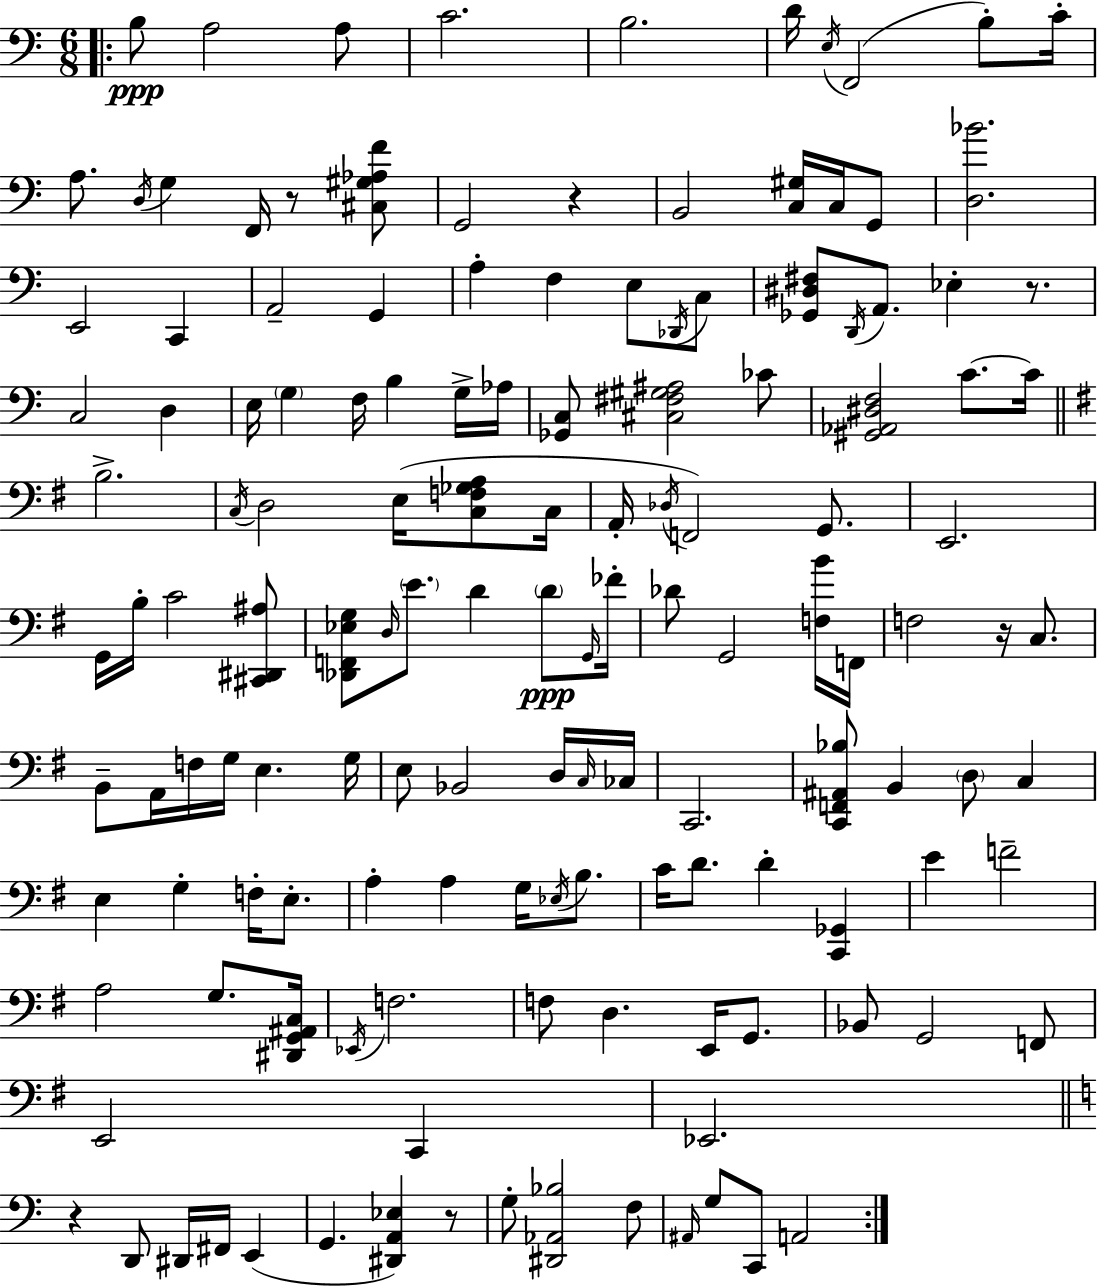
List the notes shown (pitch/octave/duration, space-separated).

B3/e A3/h A3/e C4/h. B3/h. D4/s {E3/s} F2/h B3/e C4/s A3/e. {D3/s} G3/q F2/s R/e [C#3,G#3,Ab3,F4]/e G2/h R/q B2/h [C3,G#3]/s C3/s G2/e [D3,Bb4]/h. E2/h C2/q A2/h G2/q A3/q F3/q E3/e {Db2/s} C3/e [Gb2,D#3,F#3]/e {D2/s} A2/e. Eb3/q R/e. C3/h D3/q E3/s G3/q F3/s B3/q G3/s Ab3/s [Gb2,C3]/e [C#3,F#3,G#3,A#3]/h Cb4/e [G#2,Ab2,D#3,F3]/h C4/e. C4/s B3/h. {C3/s} D3/h E3/s [C3,F3,Gb3,A3]/e C3/s A2/s {Db3/s} F2/h G2/e. E2/h. G2/s B3/s C4/h [C#2,D#2,A#3]/e [Db2,F2,Eb3,G3]/e {D3/s} E4/e. D4/q D4/e {G2/s} Fb4/s Db4/e G2/h [F3,B4]/s F2/s F3/h R/s C3/e. B2/e A2/s F3/s G3/s E3/q. G3/s E3/e Bb2/h D3/s {C3/s} Cb3/s C2/h. [C2,F2,A#2,Bb3]/e B2/q D3/e C3/q E3/q G3/q F3/s E3/e. A3/q A3/q G3/s {Eb3/s} B3/e. C4/s D4/e. D4/q [C2,Gb2]/q E4/q F4/h A3/h G3/e. [D#2,G2,A#2,C3]/s {Eb2/s} F3/h. F3/e D3/q. E2/s G2/e. Bb2/e G2/h F2/e E2/h C2/q Eb2/h. R/q D2/e D#2/s F#2/s E2/q G2/q. [D#2,A2,Eb3]/q R/e G3/e [D#2,Ab2,Bb3]/h F3/e {A#2/s} G3/e C2/e A2/h